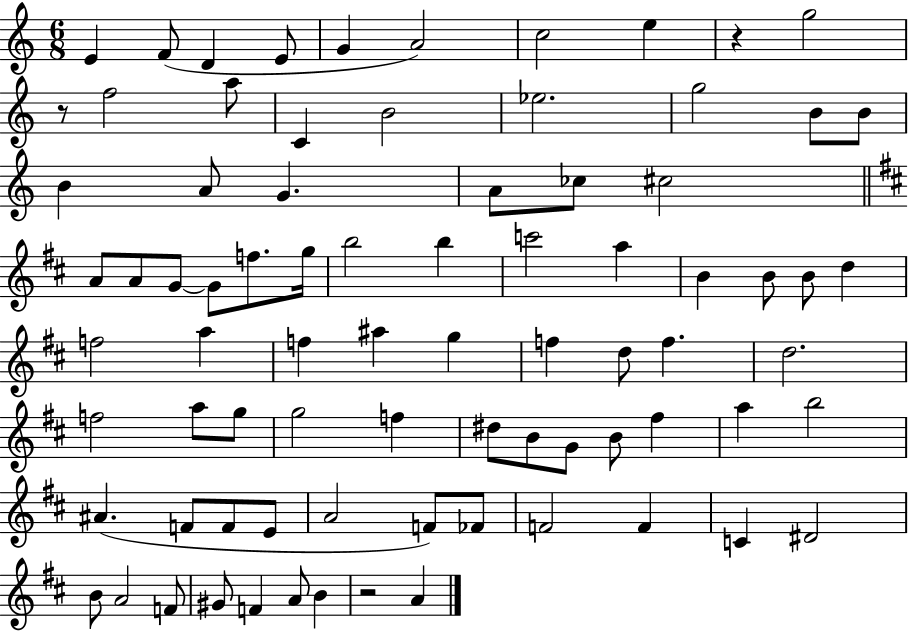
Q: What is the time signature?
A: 6/8